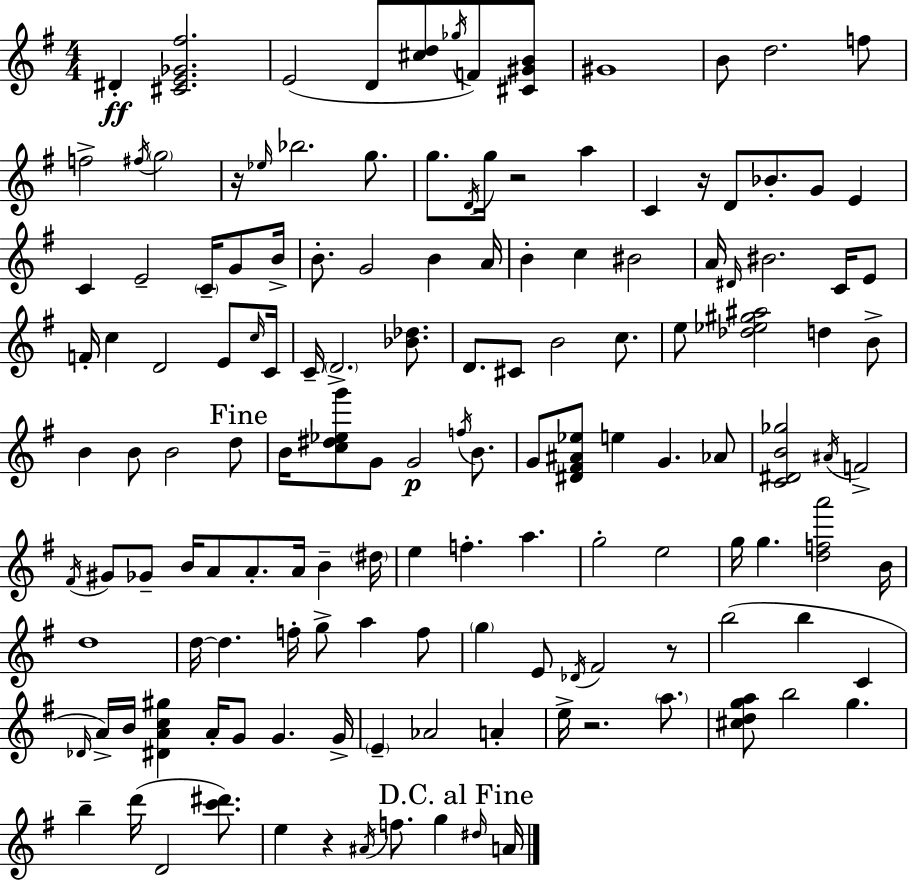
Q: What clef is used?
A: treble